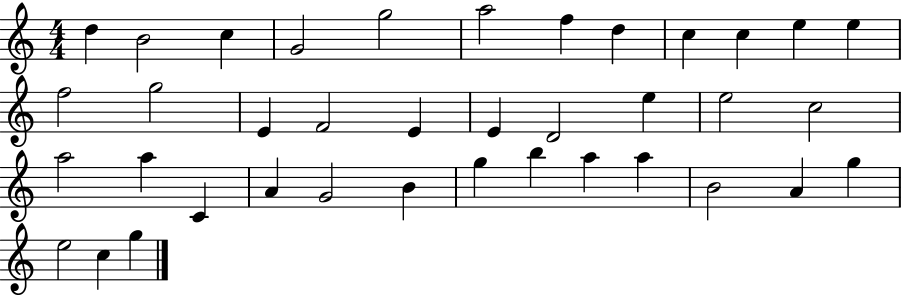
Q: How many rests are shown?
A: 0